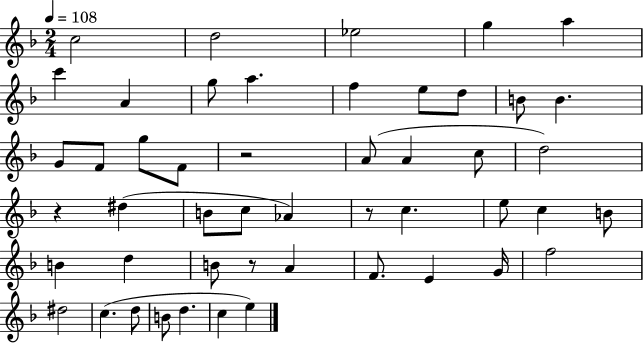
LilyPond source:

{
  \clef treble
  \numericTimeSignature
  \time 2/4
  \key f \major
  \tempo 4 = 108
  c''2 | d''2 | ees''2 | g''4 a''4 | \break c'''4 a'4 | g''8 a''4. | f''4 e''8 d''8 | b'8 b'4. | \break g'8 f'8 g''8 f'8 | r2 | a'8( a'4 c''8 | d''2) | \break r4 dis''4( | b'8 c''8 aes'4) | r8 c''4. | e''8 c''4 b'8 | \break b'4 d''4 | b'8 r8 a'4 | f'8. e'4 g'16 | f''2 | \break dis''2 | c''4.( d''8 | b'8 d''4. | c''4 e''4) | \break \bar "|."
}